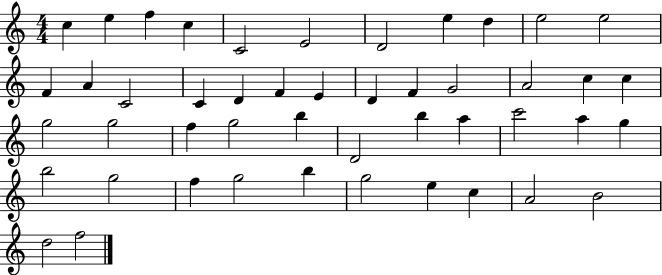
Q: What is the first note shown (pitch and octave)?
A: C5